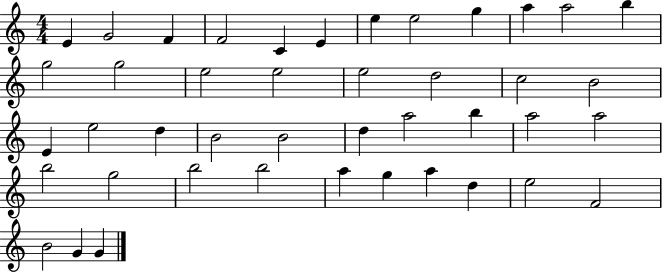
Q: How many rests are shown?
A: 0